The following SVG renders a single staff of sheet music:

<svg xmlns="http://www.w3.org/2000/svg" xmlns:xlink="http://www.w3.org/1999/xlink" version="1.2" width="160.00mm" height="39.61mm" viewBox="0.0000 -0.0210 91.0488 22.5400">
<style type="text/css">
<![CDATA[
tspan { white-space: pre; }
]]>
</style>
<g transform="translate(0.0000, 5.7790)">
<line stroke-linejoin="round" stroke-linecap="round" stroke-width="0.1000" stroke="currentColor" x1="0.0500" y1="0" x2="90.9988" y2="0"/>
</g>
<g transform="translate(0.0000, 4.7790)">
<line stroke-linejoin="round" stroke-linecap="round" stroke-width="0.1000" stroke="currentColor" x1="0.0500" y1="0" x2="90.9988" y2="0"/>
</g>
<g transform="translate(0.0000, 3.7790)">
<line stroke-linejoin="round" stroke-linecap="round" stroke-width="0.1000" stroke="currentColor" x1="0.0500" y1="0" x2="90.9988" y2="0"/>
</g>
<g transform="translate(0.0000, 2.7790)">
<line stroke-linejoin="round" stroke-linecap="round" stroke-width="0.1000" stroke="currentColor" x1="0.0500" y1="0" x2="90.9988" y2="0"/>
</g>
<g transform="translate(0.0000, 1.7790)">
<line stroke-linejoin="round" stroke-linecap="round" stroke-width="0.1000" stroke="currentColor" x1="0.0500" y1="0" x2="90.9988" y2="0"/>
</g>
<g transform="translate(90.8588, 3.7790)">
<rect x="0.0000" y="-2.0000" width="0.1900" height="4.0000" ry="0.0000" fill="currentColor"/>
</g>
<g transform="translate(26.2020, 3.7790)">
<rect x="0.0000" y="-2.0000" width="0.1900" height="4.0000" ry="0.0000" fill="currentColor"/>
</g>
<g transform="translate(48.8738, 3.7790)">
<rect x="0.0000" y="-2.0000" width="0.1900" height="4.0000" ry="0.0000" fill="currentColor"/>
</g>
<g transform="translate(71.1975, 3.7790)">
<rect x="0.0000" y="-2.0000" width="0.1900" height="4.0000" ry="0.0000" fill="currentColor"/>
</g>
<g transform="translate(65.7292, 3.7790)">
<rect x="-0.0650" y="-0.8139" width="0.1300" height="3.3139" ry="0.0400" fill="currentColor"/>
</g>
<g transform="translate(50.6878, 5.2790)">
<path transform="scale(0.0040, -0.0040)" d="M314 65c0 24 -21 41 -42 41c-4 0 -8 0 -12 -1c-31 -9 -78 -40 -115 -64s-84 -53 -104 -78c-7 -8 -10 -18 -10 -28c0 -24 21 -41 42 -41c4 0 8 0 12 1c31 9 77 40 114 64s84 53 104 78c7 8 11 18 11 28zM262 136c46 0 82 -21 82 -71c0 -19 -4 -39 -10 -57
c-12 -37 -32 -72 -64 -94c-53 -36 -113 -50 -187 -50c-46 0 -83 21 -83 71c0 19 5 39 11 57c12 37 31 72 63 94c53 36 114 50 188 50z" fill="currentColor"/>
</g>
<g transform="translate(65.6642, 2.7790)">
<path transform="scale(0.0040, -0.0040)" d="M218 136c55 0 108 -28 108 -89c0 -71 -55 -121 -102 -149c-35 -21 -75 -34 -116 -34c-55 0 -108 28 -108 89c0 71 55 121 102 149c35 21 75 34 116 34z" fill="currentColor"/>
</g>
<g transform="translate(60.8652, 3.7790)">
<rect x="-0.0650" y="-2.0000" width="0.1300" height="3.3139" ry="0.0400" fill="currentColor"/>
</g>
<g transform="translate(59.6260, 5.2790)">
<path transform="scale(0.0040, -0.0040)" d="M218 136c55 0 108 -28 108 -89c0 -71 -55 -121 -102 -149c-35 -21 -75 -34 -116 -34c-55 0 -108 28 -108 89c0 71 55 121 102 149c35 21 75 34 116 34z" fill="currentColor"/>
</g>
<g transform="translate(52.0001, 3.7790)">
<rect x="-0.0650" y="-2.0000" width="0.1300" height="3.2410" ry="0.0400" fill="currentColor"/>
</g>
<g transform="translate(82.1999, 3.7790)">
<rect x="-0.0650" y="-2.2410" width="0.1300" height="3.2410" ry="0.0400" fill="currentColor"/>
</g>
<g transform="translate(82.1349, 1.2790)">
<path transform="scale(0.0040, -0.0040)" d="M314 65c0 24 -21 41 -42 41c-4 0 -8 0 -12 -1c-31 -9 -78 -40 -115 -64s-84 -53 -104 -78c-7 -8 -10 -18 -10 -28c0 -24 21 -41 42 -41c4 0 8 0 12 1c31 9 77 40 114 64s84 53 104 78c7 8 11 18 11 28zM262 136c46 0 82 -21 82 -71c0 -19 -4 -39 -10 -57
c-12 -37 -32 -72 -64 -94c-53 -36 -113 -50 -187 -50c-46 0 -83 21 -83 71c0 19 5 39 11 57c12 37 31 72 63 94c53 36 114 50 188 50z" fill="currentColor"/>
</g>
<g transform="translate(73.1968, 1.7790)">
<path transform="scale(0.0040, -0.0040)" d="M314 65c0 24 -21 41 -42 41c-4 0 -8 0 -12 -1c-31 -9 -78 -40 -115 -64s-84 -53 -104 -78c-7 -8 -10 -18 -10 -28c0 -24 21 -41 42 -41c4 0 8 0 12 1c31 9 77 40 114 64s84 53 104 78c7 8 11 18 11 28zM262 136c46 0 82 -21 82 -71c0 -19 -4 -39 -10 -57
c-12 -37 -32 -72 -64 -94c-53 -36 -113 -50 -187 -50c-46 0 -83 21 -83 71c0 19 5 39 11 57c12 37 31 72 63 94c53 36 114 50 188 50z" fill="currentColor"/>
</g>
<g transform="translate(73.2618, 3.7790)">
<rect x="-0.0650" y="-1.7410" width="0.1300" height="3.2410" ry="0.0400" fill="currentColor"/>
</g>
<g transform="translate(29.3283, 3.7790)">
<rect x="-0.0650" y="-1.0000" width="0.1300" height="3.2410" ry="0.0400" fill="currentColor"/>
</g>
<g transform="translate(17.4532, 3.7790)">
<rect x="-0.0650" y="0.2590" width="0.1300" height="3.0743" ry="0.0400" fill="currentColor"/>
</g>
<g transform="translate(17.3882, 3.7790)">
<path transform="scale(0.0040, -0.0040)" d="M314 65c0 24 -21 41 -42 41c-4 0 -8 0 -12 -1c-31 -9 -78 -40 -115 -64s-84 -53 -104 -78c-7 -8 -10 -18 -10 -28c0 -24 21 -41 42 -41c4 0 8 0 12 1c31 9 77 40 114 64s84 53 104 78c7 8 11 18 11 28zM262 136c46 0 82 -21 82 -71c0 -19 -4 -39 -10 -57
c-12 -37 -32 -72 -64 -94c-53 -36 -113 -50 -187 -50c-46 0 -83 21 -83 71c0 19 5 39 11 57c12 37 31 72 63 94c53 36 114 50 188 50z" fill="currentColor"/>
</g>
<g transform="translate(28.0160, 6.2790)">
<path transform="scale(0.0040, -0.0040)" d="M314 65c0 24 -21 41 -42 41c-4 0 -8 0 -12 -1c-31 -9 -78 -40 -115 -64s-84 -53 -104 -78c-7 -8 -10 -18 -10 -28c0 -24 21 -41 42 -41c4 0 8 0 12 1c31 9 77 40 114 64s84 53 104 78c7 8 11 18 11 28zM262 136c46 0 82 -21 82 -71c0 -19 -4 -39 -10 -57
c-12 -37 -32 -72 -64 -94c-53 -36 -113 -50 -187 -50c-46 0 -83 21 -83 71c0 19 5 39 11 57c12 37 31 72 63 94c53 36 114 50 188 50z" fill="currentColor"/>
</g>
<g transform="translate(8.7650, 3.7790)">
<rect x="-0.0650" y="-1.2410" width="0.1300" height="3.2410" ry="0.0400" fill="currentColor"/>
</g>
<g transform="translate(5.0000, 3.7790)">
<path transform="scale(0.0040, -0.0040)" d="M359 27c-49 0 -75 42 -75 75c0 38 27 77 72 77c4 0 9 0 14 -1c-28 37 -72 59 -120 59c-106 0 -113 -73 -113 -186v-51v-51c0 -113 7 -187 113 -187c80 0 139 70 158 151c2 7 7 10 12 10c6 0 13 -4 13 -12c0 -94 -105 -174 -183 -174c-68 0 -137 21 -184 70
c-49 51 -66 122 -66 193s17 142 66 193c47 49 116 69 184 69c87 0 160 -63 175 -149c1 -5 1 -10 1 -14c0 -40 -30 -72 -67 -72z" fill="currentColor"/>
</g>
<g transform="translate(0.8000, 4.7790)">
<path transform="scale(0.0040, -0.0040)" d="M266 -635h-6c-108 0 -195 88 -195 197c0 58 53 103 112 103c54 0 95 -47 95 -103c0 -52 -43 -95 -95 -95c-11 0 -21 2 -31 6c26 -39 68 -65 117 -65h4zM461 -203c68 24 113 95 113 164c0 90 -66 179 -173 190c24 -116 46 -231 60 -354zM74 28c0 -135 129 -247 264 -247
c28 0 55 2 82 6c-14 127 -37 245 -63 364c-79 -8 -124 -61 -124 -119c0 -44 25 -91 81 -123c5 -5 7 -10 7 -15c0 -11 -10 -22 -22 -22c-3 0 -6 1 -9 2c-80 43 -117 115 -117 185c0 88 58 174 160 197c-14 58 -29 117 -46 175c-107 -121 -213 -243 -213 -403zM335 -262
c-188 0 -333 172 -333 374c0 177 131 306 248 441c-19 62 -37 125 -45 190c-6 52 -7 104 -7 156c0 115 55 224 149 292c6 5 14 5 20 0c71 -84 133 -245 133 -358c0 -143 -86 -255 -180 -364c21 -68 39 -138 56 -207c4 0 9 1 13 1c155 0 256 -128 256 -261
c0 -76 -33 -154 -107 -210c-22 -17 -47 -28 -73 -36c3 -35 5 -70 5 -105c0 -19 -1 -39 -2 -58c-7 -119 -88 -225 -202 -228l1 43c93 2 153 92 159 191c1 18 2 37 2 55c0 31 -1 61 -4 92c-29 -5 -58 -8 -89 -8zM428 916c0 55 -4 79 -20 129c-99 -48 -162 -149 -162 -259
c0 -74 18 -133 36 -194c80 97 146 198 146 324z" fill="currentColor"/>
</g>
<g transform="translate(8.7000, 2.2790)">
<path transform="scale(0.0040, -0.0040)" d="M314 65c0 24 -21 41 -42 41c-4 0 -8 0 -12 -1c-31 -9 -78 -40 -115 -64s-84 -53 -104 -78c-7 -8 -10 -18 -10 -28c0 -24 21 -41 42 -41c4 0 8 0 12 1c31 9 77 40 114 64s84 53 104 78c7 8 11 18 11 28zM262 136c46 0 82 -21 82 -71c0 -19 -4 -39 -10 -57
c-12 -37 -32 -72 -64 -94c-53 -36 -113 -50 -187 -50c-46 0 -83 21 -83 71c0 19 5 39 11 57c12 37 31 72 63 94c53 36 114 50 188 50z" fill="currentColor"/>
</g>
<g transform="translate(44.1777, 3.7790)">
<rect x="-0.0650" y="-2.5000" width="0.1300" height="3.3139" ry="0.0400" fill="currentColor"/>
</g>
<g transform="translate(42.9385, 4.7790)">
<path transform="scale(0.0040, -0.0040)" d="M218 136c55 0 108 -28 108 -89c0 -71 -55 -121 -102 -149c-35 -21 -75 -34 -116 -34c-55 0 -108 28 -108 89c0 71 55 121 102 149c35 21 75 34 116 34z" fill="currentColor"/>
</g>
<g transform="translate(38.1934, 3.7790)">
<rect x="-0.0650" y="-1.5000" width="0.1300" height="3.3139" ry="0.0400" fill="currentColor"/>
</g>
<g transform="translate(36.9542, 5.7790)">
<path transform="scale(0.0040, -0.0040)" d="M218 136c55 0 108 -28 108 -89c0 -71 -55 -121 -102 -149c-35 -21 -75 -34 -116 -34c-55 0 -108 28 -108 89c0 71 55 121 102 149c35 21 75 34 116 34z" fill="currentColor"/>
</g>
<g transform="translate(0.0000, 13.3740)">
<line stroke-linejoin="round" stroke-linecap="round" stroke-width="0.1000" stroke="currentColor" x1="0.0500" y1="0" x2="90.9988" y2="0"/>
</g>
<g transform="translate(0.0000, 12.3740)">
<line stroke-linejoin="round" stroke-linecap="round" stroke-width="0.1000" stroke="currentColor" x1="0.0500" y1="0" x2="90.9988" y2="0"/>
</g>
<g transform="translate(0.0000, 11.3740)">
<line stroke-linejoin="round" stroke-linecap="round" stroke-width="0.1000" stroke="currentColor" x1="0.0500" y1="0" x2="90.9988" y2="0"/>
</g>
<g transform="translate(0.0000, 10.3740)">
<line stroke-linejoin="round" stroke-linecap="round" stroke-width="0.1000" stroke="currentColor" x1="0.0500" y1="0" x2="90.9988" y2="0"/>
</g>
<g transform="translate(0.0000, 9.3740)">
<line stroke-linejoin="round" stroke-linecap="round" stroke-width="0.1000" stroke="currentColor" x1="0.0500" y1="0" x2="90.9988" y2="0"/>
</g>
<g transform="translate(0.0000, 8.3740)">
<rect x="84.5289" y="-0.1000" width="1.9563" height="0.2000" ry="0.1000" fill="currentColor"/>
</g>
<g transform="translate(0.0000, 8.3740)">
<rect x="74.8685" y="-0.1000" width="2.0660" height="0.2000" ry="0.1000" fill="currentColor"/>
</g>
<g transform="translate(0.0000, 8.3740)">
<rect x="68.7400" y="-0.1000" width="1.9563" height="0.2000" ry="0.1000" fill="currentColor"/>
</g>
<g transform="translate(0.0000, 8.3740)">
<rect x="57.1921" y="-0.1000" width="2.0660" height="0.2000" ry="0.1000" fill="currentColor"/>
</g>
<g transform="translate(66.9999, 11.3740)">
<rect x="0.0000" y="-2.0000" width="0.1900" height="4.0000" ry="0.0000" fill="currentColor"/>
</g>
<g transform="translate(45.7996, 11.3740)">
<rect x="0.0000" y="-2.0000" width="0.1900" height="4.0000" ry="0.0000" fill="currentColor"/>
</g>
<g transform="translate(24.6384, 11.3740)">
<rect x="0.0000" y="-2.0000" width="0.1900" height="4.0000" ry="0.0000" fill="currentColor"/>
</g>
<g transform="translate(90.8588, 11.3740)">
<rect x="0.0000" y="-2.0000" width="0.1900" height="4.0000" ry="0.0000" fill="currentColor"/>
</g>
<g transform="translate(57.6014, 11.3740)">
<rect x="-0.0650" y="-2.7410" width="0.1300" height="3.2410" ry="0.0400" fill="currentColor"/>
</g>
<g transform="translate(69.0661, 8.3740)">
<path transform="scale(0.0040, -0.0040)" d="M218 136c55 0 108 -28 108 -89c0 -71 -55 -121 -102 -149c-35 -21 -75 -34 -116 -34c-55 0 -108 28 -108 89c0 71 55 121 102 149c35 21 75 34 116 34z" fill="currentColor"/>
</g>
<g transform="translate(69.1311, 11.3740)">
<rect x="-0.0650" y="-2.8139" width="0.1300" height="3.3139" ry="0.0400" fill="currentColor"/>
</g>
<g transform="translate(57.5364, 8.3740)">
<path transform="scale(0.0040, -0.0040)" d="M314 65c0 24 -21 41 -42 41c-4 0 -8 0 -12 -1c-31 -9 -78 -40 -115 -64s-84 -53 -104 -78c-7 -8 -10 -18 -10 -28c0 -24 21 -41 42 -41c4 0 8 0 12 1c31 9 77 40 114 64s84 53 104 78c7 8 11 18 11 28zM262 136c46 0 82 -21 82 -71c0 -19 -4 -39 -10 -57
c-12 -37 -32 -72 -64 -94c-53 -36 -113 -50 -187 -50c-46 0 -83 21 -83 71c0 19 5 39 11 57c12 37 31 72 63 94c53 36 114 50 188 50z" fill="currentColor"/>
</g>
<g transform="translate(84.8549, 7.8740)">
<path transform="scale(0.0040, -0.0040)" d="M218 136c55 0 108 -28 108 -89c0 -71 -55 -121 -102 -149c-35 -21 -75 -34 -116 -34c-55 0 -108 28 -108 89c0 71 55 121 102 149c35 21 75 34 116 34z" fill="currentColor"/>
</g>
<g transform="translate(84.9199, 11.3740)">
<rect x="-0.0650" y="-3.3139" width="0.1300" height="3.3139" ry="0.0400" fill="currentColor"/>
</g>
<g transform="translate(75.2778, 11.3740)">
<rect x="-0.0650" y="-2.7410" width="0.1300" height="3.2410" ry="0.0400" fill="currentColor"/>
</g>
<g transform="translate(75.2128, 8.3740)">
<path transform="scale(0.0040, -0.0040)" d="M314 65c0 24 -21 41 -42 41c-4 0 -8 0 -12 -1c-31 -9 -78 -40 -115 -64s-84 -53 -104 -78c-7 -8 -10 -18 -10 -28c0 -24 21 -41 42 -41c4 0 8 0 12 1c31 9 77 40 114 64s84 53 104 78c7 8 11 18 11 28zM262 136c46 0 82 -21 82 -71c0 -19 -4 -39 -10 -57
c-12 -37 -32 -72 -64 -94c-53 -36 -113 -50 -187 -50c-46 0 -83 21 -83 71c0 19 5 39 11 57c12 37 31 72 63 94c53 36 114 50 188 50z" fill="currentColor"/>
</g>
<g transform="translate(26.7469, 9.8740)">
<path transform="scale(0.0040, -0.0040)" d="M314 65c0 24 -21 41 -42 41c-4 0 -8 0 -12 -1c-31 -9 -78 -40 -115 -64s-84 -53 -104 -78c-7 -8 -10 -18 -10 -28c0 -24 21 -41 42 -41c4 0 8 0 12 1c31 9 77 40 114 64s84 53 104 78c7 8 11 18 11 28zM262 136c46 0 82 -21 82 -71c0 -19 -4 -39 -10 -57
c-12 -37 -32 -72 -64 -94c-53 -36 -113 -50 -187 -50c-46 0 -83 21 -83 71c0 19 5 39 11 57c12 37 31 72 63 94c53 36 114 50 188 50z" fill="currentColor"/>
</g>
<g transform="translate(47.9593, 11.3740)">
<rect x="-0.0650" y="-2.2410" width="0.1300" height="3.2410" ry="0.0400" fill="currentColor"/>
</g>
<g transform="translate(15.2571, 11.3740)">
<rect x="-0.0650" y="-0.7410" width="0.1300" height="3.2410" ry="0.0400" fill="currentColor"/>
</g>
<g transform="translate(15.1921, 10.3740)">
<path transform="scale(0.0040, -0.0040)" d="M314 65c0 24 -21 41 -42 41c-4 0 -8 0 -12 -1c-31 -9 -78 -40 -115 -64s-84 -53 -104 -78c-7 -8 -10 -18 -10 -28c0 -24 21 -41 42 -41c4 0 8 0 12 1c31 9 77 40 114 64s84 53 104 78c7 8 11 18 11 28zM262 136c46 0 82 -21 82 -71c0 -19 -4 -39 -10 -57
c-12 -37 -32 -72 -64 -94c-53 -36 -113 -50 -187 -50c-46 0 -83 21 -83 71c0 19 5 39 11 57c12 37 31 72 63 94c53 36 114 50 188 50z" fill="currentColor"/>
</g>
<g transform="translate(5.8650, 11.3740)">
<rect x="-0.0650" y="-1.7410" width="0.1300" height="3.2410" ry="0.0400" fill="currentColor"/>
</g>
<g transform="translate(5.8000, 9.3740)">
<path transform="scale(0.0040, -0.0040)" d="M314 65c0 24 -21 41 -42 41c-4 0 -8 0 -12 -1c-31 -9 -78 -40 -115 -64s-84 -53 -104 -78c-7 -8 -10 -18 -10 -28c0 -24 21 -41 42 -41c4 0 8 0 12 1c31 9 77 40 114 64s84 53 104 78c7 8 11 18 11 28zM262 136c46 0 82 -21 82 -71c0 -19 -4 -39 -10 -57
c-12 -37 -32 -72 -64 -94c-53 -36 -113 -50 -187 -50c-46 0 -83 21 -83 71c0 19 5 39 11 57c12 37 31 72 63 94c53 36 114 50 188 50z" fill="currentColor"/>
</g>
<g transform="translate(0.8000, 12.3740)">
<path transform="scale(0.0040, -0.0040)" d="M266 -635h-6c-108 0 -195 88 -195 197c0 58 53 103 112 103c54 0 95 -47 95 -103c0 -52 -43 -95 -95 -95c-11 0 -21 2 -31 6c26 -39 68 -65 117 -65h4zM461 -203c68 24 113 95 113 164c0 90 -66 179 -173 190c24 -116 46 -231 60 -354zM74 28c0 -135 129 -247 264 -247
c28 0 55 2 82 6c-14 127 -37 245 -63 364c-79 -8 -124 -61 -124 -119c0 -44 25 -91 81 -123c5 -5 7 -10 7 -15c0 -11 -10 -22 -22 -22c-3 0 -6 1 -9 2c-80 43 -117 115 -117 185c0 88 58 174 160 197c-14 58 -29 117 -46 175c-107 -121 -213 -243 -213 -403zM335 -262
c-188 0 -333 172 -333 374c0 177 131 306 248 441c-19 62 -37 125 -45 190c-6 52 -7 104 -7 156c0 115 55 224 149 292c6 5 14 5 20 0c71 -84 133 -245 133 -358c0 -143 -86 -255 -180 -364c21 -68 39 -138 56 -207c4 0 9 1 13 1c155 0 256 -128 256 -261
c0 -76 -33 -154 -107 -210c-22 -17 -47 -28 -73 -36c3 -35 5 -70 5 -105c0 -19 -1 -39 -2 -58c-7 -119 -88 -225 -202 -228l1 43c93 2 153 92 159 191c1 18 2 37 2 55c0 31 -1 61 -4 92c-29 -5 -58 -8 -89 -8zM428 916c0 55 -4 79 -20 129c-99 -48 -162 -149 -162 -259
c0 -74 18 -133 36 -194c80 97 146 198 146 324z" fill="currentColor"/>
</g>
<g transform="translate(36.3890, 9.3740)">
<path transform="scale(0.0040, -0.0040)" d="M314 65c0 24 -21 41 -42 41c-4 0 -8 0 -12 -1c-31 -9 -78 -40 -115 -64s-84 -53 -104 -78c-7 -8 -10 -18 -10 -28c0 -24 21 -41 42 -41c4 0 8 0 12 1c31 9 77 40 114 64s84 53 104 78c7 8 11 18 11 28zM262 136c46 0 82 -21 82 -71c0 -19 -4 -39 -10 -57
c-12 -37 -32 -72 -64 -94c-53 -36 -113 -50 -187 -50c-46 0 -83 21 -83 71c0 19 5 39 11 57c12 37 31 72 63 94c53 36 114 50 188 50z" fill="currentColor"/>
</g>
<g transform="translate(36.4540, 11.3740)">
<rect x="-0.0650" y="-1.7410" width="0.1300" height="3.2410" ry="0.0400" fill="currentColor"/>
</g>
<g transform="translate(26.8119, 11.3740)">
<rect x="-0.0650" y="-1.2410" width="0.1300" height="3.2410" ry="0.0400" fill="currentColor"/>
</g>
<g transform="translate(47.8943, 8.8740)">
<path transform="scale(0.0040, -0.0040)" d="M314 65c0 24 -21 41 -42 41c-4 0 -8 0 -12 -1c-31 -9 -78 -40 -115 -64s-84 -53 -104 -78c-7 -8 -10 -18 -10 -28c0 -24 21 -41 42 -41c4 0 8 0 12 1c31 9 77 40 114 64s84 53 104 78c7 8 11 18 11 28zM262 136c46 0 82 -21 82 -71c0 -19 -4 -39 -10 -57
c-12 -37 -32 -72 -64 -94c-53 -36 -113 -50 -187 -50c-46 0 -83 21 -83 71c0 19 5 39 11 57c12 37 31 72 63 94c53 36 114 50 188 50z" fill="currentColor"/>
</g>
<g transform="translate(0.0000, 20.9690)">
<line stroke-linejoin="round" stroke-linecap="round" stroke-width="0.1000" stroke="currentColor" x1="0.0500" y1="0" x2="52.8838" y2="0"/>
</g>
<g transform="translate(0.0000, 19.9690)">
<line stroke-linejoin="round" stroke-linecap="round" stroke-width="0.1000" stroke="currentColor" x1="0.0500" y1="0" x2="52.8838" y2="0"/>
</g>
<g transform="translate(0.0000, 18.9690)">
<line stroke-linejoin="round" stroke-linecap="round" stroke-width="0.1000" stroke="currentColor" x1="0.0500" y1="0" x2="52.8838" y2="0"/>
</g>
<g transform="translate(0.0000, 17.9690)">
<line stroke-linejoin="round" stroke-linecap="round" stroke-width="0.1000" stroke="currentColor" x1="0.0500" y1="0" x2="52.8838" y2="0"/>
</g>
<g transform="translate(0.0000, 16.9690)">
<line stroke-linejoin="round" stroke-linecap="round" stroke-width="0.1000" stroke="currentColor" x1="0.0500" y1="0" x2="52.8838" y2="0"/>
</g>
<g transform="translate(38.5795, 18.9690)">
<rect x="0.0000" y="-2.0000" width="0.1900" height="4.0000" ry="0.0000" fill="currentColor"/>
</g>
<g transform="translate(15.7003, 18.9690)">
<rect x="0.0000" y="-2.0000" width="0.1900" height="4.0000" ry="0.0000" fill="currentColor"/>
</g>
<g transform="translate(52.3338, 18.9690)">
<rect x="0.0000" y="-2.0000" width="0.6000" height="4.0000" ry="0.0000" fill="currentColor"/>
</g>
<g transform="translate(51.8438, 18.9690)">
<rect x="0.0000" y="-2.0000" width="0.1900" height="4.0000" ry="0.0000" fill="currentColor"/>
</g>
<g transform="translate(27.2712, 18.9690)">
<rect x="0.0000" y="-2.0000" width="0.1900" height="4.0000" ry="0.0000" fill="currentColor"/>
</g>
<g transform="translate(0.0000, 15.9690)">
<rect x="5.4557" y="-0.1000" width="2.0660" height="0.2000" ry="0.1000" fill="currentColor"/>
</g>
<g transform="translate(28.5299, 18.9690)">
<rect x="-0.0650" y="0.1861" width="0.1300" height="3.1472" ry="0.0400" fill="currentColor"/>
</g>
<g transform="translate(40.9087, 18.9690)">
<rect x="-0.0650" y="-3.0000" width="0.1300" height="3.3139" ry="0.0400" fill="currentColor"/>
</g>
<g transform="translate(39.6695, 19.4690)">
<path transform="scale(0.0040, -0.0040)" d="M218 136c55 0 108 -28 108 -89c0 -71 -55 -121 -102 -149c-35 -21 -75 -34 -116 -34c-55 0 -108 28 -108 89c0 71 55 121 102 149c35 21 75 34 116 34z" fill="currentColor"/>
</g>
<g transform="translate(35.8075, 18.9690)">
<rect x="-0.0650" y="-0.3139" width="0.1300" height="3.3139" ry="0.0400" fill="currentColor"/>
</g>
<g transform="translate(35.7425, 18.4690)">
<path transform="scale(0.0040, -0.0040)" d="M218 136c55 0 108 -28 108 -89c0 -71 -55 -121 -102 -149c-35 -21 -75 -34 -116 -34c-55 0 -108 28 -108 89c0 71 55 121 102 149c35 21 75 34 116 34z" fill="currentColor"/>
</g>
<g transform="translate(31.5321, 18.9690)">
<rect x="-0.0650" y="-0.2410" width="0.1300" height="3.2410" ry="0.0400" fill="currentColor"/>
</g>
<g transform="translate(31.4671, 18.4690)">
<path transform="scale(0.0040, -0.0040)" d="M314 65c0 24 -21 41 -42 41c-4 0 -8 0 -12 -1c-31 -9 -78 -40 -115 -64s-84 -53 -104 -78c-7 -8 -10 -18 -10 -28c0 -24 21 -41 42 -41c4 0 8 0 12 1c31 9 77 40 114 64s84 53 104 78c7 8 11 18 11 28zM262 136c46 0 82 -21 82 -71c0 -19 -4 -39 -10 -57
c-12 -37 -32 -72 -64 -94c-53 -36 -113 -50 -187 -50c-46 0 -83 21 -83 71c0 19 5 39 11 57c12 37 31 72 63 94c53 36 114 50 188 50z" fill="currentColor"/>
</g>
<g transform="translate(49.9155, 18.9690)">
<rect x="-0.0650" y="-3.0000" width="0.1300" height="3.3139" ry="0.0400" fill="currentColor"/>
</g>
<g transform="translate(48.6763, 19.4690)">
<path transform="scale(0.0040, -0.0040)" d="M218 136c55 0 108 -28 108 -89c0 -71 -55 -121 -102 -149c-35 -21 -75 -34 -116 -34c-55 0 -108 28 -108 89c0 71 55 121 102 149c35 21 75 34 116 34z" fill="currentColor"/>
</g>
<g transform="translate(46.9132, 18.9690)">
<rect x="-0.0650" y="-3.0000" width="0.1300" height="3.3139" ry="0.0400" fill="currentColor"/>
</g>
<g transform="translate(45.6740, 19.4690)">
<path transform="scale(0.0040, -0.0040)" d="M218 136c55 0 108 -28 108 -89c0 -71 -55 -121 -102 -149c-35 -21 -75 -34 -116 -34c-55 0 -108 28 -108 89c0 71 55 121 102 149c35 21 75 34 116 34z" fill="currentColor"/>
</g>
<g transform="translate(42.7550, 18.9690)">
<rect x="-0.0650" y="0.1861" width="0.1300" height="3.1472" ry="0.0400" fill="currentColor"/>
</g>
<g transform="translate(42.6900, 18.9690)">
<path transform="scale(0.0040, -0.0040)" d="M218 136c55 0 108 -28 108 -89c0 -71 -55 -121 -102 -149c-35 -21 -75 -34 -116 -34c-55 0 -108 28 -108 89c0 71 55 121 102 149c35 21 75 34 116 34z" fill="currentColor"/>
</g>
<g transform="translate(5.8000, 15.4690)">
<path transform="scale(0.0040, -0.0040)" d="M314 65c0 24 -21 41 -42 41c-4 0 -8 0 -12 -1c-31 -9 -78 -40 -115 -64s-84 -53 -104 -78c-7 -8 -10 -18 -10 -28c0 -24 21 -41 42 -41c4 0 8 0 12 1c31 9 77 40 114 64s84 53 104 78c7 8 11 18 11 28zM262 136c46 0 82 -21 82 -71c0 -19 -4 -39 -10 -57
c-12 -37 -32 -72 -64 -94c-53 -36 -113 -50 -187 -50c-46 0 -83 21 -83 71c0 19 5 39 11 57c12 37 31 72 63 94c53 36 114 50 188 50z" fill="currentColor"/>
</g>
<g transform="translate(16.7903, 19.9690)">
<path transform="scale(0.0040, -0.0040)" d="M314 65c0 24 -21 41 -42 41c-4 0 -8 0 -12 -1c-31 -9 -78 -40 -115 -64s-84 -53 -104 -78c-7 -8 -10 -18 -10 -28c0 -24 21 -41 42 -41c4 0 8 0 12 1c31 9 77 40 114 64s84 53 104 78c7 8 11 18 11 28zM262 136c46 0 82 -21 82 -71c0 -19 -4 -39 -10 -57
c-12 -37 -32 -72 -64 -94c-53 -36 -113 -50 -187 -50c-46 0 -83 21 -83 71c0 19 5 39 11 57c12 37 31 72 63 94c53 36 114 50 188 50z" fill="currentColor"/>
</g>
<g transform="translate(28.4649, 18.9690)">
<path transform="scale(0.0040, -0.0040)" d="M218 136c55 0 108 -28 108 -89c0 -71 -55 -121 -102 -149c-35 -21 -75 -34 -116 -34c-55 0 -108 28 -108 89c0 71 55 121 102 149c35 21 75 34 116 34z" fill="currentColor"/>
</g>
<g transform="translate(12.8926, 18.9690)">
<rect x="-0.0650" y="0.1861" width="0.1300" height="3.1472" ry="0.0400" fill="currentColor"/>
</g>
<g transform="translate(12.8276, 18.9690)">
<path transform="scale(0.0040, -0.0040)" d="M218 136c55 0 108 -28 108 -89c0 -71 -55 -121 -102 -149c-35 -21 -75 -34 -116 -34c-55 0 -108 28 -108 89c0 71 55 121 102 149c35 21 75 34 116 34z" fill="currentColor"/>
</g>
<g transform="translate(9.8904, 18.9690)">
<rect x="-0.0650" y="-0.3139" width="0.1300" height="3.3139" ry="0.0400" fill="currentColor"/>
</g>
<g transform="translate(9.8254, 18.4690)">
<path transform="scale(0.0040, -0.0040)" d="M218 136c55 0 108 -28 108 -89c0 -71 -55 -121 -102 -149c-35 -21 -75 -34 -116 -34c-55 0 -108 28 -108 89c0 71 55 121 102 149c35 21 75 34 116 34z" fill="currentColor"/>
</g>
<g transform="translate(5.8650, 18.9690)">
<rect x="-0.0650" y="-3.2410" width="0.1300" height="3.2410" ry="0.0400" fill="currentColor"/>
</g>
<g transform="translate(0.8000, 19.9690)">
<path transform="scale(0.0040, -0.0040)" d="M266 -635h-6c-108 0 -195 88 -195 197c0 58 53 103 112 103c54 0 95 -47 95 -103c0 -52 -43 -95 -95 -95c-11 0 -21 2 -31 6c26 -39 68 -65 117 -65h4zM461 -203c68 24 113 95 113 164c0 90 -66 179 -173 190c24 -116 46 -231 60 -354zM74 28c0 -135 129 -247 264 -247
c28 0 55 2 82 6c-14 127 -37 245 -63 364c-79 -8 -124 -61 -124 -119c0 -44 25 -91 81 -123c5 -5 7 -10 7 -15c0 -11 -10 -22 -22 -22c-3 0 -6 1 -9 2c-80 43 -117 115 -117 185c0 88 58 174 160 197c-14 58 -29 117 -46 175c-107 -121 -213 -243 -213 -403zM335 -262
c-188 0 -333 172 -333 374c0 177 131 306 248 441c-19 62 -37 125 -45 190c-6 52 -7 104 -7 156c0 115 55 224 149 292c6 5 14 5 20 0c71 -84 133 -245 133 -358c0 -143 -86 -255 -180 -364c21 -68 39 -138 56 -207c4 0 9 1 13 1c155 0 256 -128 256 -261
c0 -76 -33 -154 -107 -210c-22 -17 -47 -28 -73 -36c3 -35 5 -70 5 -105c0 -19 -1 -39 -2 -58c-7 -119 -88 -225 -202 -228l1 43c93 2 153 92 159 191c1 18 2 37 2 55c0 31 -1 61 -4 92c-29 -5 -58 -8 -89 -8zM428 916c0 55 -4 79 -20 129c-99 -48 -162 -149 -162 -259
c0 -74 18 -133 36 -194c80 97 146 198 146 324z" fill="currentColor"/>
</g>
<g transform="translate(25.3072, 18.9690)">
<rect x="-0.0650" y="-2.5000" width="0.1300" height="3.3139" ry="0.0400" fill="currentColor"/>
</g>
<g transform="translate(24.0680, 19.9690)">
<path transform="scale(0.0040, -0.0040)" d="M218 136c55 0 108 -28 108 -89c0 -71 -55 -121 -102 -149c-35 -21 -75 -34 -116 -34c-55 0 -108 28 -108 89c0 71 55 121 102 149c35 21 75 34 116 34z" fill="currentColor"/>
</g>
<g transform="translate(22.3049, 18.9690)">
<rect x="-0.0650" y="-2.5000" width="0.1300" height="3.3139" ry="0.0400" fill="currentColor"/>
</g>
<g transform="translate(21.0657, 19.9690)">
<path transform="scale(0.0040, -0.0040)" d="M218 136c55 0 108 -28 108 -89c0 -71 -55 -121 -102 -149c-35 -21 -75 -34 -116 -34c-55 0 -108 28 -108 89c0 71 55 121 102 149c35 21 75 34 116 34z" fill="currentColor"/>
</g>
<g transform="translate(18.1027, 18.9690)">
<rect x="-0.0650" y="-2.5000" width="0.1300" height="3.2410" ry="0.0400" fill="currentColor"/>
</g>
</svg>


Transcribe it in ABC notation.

X:1
T:
M:C
L:1/8
K:C
e4 B4 | D4 E2 G2 | F4 F2 d2 | f4 g4 |
f4 d4 | e4 f4 | g4 a4 | a2 a4 b2 |
b4 c2 B2 | G4 G2 G2 | B2 c4 c2 | A2 B2 A2 A2 |]